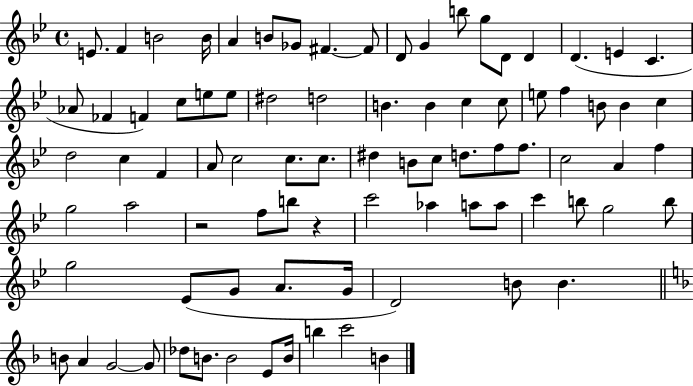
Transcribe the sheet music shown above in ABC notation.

X:1
T:
M:C
L:1/8
K:Bb
=E3/2 F2 =B4 =B/2 | A2 =B _G ^F3- ^F | D G2 =b g D D2 | (D3 =E2 C3 |
_A _F2 =F2) c =e =e | ^d4 =d4 | =B3 =B2 c2 c | =e f2 =B =B2 c2 |
d4 c2 F2 | A c4 c3/2 c3/2 | ^d2 =B c =d3/2 f f3/2 | c4 A2 f2 |
g4 a4 | z4 f =b z2 | c'4 _a2 =a =a | c'2 =b g4 =b |
g4 (E G A3/2 G/2 | D4) =B =B3 ||
K:Dm
=B A2 G4- G | _d =B3/2 =B4 E =B/2 | =b2 c'4 =B2 |]